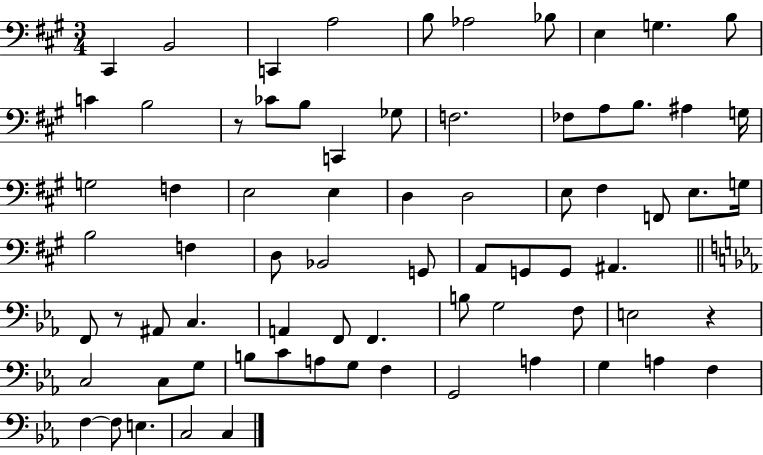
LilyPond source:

{
  \clef bass
  \numericTimeSignature
  \time 3/4
  \key a \major
  cis,4 b,2 | c,4 a2 | b8 aes2 bes8 | e4 g4. b8 | \break c'4 b2 | r8 ces'8 b8 c,4 ges8 | f2. | fes8 a8 b8. ais4 g16 | \break g2 f4 | e2 e4 | d4 d2 | e8 fis4 f,8 e8. g16 | \break b2 f4 | d8 bes,2 g,8 | a,8 g,8 g,8 ais,4. | \bar "||" \break \key ees \major f,8 r8 ais,8 c4. | a,4 f,8 f,4. | b8 g2 f8 | e2 r4 | \break c2 c8 g8 | b8 c'8 a8 g8 f4 | g,2 a4 | g4 a4 f4 | \break f4~ f8 e4. | c2 c4 | \bar "|."
}